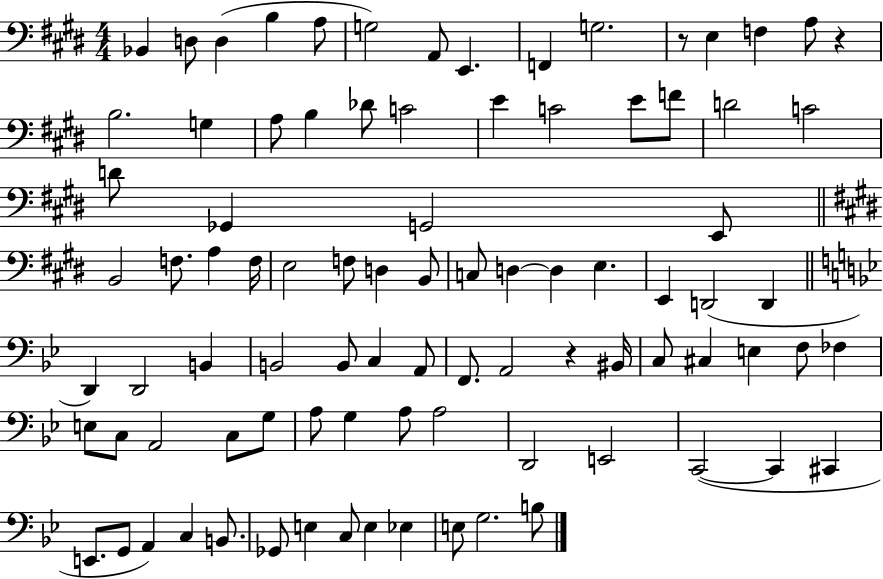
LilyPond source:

{
  \clef bass
  \numericTimeSignature
  \time 4/4
  \key e \major
  bes,4 d8 d4( b4 a8 | g2) a,8 e,4. | f,4 g2. | r8 e4 f4 a8 r4 | \break b2. g4 | a8 b4 des'8 c'2 | e'4 c'2 e'8 f'8 | d'2 c'2 | \break d'8 ges,4 g,2 e,8 | \bar "||" \break \key e \major b,2 f8. a4 f16 | e2 f8 d4 b,8 | c8 d4~ d4 e4. | e,4 d,2( d,4 | \break \bar "||" \break \key g \minor d,4) d,2 b,4 | b,2 b,8 c4 a,8 | f,8. a,2 r4 bis,16 | c8 cis4 e4 f8 fes4 | \break e8 c8 a,2 c8 g8 | a8 g4 a8 a2 | d,2 e,2 | c,2~( c,4 cis,4 | \break e,8. g,8 a,4) c4 b,8. | ges,8 e4 c8 e4 ees4 | e8 g2. b8 | \bar "|."
}